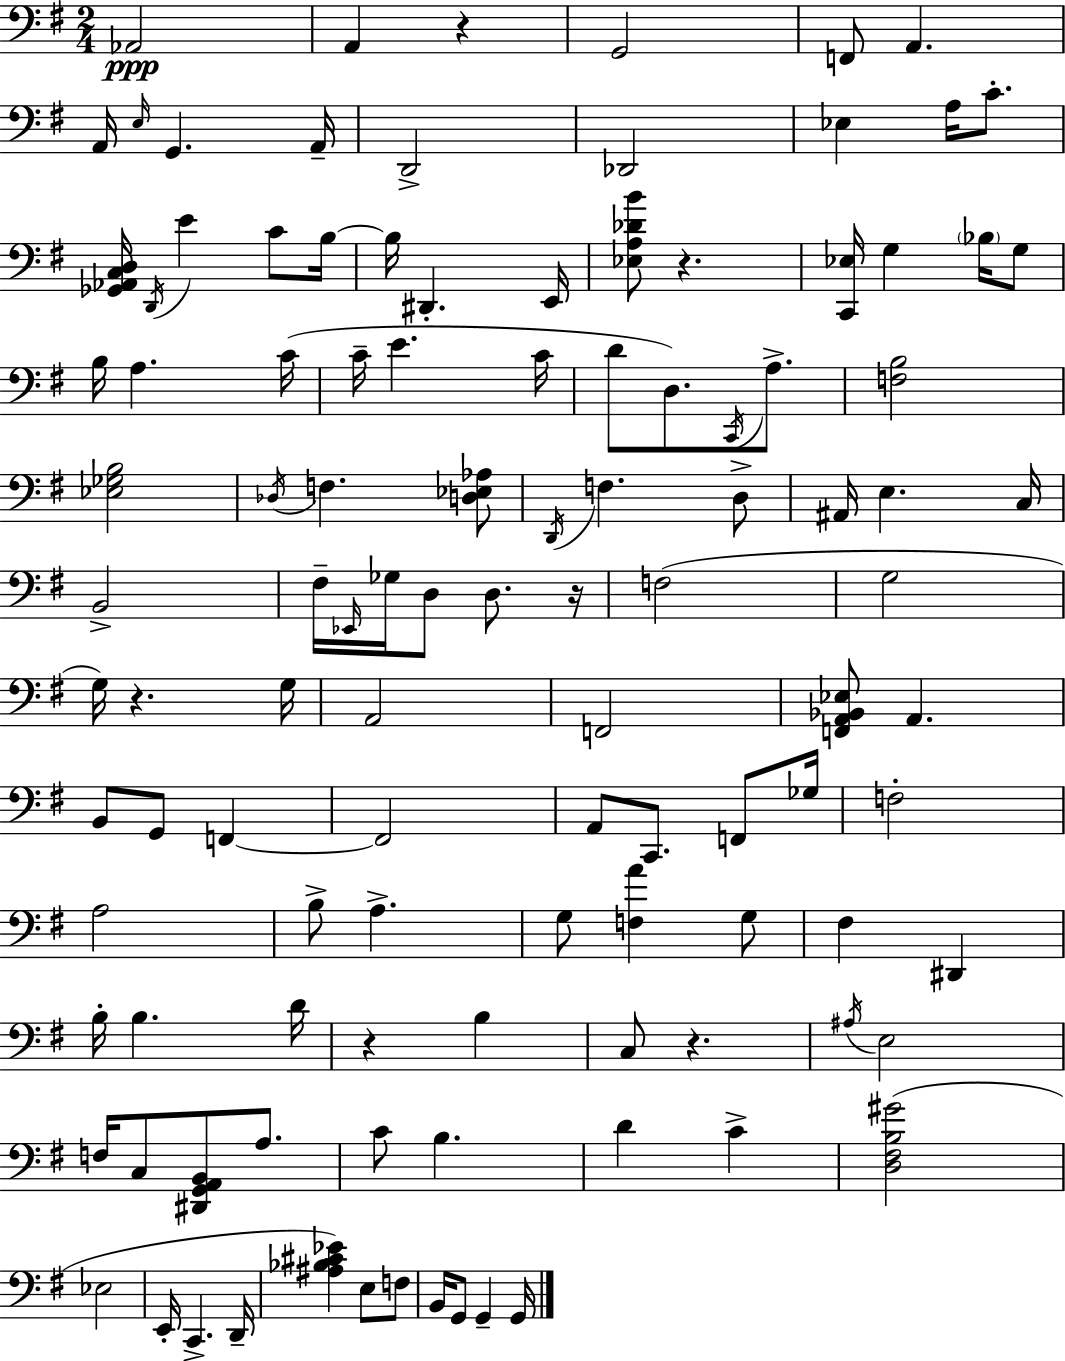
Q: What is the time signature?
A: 2/4